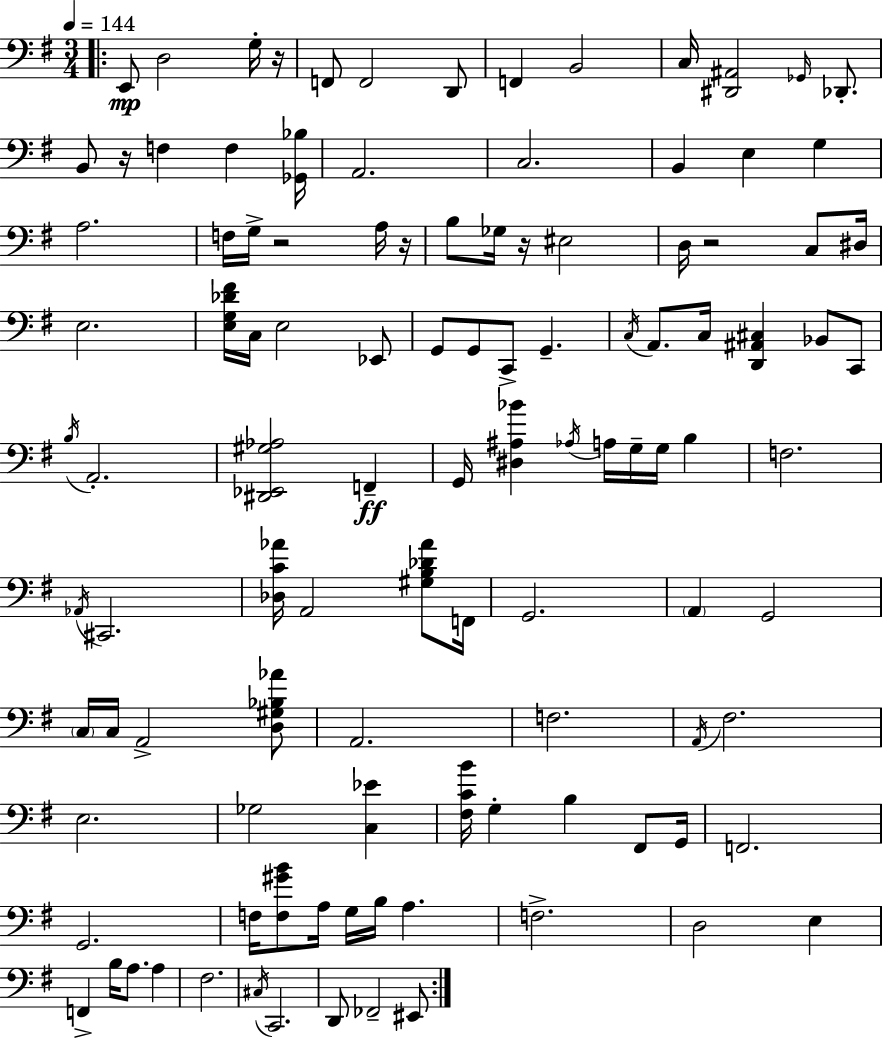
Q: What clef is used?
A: bass